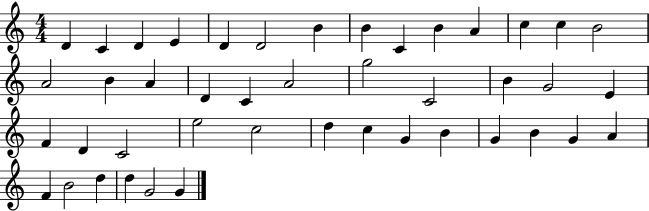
D4/q C4/q D4/q E4/q D4/q D4/h B4/q B4/q C4/q B4/q A4/q C5/q C5/q B4/h A4/h B4/q A4/q D4/q C4/q A4/h G5/h C4/h B4/q G4/h E4/q F4/q D4/q C4/h E5/h C5/h D5/q C5/q G4/q B4/q G4/q B4/q G4/q A4/q F4/q B4/h D5/q D5/q G4/h G4/q